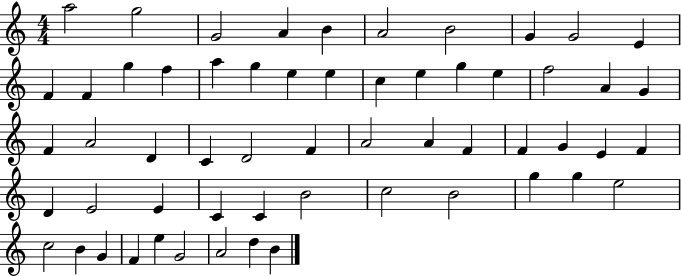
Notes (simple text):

A5/h G5/h G4/h A4/q B4/q A4/h B4/h G4/q G4/h E4/q F4/q F4/q G5/q F5/q A5/q G5/q E5/q E5/q C5/q E5/q G5/q E5/q F5/h A4/q G4/q F4/q A4/h D4/q C4/q D4/h F4/q A4/h A4/q F4/q F4/q G4/q E4/q F4/q D4/q E4/h E4/q C4/q C4/q B4/h C5/h B4/h G5/q G5/q E5/h C5/h B4/q G4/q F4/q E5/q G4/h A4/h D5/q B4/q